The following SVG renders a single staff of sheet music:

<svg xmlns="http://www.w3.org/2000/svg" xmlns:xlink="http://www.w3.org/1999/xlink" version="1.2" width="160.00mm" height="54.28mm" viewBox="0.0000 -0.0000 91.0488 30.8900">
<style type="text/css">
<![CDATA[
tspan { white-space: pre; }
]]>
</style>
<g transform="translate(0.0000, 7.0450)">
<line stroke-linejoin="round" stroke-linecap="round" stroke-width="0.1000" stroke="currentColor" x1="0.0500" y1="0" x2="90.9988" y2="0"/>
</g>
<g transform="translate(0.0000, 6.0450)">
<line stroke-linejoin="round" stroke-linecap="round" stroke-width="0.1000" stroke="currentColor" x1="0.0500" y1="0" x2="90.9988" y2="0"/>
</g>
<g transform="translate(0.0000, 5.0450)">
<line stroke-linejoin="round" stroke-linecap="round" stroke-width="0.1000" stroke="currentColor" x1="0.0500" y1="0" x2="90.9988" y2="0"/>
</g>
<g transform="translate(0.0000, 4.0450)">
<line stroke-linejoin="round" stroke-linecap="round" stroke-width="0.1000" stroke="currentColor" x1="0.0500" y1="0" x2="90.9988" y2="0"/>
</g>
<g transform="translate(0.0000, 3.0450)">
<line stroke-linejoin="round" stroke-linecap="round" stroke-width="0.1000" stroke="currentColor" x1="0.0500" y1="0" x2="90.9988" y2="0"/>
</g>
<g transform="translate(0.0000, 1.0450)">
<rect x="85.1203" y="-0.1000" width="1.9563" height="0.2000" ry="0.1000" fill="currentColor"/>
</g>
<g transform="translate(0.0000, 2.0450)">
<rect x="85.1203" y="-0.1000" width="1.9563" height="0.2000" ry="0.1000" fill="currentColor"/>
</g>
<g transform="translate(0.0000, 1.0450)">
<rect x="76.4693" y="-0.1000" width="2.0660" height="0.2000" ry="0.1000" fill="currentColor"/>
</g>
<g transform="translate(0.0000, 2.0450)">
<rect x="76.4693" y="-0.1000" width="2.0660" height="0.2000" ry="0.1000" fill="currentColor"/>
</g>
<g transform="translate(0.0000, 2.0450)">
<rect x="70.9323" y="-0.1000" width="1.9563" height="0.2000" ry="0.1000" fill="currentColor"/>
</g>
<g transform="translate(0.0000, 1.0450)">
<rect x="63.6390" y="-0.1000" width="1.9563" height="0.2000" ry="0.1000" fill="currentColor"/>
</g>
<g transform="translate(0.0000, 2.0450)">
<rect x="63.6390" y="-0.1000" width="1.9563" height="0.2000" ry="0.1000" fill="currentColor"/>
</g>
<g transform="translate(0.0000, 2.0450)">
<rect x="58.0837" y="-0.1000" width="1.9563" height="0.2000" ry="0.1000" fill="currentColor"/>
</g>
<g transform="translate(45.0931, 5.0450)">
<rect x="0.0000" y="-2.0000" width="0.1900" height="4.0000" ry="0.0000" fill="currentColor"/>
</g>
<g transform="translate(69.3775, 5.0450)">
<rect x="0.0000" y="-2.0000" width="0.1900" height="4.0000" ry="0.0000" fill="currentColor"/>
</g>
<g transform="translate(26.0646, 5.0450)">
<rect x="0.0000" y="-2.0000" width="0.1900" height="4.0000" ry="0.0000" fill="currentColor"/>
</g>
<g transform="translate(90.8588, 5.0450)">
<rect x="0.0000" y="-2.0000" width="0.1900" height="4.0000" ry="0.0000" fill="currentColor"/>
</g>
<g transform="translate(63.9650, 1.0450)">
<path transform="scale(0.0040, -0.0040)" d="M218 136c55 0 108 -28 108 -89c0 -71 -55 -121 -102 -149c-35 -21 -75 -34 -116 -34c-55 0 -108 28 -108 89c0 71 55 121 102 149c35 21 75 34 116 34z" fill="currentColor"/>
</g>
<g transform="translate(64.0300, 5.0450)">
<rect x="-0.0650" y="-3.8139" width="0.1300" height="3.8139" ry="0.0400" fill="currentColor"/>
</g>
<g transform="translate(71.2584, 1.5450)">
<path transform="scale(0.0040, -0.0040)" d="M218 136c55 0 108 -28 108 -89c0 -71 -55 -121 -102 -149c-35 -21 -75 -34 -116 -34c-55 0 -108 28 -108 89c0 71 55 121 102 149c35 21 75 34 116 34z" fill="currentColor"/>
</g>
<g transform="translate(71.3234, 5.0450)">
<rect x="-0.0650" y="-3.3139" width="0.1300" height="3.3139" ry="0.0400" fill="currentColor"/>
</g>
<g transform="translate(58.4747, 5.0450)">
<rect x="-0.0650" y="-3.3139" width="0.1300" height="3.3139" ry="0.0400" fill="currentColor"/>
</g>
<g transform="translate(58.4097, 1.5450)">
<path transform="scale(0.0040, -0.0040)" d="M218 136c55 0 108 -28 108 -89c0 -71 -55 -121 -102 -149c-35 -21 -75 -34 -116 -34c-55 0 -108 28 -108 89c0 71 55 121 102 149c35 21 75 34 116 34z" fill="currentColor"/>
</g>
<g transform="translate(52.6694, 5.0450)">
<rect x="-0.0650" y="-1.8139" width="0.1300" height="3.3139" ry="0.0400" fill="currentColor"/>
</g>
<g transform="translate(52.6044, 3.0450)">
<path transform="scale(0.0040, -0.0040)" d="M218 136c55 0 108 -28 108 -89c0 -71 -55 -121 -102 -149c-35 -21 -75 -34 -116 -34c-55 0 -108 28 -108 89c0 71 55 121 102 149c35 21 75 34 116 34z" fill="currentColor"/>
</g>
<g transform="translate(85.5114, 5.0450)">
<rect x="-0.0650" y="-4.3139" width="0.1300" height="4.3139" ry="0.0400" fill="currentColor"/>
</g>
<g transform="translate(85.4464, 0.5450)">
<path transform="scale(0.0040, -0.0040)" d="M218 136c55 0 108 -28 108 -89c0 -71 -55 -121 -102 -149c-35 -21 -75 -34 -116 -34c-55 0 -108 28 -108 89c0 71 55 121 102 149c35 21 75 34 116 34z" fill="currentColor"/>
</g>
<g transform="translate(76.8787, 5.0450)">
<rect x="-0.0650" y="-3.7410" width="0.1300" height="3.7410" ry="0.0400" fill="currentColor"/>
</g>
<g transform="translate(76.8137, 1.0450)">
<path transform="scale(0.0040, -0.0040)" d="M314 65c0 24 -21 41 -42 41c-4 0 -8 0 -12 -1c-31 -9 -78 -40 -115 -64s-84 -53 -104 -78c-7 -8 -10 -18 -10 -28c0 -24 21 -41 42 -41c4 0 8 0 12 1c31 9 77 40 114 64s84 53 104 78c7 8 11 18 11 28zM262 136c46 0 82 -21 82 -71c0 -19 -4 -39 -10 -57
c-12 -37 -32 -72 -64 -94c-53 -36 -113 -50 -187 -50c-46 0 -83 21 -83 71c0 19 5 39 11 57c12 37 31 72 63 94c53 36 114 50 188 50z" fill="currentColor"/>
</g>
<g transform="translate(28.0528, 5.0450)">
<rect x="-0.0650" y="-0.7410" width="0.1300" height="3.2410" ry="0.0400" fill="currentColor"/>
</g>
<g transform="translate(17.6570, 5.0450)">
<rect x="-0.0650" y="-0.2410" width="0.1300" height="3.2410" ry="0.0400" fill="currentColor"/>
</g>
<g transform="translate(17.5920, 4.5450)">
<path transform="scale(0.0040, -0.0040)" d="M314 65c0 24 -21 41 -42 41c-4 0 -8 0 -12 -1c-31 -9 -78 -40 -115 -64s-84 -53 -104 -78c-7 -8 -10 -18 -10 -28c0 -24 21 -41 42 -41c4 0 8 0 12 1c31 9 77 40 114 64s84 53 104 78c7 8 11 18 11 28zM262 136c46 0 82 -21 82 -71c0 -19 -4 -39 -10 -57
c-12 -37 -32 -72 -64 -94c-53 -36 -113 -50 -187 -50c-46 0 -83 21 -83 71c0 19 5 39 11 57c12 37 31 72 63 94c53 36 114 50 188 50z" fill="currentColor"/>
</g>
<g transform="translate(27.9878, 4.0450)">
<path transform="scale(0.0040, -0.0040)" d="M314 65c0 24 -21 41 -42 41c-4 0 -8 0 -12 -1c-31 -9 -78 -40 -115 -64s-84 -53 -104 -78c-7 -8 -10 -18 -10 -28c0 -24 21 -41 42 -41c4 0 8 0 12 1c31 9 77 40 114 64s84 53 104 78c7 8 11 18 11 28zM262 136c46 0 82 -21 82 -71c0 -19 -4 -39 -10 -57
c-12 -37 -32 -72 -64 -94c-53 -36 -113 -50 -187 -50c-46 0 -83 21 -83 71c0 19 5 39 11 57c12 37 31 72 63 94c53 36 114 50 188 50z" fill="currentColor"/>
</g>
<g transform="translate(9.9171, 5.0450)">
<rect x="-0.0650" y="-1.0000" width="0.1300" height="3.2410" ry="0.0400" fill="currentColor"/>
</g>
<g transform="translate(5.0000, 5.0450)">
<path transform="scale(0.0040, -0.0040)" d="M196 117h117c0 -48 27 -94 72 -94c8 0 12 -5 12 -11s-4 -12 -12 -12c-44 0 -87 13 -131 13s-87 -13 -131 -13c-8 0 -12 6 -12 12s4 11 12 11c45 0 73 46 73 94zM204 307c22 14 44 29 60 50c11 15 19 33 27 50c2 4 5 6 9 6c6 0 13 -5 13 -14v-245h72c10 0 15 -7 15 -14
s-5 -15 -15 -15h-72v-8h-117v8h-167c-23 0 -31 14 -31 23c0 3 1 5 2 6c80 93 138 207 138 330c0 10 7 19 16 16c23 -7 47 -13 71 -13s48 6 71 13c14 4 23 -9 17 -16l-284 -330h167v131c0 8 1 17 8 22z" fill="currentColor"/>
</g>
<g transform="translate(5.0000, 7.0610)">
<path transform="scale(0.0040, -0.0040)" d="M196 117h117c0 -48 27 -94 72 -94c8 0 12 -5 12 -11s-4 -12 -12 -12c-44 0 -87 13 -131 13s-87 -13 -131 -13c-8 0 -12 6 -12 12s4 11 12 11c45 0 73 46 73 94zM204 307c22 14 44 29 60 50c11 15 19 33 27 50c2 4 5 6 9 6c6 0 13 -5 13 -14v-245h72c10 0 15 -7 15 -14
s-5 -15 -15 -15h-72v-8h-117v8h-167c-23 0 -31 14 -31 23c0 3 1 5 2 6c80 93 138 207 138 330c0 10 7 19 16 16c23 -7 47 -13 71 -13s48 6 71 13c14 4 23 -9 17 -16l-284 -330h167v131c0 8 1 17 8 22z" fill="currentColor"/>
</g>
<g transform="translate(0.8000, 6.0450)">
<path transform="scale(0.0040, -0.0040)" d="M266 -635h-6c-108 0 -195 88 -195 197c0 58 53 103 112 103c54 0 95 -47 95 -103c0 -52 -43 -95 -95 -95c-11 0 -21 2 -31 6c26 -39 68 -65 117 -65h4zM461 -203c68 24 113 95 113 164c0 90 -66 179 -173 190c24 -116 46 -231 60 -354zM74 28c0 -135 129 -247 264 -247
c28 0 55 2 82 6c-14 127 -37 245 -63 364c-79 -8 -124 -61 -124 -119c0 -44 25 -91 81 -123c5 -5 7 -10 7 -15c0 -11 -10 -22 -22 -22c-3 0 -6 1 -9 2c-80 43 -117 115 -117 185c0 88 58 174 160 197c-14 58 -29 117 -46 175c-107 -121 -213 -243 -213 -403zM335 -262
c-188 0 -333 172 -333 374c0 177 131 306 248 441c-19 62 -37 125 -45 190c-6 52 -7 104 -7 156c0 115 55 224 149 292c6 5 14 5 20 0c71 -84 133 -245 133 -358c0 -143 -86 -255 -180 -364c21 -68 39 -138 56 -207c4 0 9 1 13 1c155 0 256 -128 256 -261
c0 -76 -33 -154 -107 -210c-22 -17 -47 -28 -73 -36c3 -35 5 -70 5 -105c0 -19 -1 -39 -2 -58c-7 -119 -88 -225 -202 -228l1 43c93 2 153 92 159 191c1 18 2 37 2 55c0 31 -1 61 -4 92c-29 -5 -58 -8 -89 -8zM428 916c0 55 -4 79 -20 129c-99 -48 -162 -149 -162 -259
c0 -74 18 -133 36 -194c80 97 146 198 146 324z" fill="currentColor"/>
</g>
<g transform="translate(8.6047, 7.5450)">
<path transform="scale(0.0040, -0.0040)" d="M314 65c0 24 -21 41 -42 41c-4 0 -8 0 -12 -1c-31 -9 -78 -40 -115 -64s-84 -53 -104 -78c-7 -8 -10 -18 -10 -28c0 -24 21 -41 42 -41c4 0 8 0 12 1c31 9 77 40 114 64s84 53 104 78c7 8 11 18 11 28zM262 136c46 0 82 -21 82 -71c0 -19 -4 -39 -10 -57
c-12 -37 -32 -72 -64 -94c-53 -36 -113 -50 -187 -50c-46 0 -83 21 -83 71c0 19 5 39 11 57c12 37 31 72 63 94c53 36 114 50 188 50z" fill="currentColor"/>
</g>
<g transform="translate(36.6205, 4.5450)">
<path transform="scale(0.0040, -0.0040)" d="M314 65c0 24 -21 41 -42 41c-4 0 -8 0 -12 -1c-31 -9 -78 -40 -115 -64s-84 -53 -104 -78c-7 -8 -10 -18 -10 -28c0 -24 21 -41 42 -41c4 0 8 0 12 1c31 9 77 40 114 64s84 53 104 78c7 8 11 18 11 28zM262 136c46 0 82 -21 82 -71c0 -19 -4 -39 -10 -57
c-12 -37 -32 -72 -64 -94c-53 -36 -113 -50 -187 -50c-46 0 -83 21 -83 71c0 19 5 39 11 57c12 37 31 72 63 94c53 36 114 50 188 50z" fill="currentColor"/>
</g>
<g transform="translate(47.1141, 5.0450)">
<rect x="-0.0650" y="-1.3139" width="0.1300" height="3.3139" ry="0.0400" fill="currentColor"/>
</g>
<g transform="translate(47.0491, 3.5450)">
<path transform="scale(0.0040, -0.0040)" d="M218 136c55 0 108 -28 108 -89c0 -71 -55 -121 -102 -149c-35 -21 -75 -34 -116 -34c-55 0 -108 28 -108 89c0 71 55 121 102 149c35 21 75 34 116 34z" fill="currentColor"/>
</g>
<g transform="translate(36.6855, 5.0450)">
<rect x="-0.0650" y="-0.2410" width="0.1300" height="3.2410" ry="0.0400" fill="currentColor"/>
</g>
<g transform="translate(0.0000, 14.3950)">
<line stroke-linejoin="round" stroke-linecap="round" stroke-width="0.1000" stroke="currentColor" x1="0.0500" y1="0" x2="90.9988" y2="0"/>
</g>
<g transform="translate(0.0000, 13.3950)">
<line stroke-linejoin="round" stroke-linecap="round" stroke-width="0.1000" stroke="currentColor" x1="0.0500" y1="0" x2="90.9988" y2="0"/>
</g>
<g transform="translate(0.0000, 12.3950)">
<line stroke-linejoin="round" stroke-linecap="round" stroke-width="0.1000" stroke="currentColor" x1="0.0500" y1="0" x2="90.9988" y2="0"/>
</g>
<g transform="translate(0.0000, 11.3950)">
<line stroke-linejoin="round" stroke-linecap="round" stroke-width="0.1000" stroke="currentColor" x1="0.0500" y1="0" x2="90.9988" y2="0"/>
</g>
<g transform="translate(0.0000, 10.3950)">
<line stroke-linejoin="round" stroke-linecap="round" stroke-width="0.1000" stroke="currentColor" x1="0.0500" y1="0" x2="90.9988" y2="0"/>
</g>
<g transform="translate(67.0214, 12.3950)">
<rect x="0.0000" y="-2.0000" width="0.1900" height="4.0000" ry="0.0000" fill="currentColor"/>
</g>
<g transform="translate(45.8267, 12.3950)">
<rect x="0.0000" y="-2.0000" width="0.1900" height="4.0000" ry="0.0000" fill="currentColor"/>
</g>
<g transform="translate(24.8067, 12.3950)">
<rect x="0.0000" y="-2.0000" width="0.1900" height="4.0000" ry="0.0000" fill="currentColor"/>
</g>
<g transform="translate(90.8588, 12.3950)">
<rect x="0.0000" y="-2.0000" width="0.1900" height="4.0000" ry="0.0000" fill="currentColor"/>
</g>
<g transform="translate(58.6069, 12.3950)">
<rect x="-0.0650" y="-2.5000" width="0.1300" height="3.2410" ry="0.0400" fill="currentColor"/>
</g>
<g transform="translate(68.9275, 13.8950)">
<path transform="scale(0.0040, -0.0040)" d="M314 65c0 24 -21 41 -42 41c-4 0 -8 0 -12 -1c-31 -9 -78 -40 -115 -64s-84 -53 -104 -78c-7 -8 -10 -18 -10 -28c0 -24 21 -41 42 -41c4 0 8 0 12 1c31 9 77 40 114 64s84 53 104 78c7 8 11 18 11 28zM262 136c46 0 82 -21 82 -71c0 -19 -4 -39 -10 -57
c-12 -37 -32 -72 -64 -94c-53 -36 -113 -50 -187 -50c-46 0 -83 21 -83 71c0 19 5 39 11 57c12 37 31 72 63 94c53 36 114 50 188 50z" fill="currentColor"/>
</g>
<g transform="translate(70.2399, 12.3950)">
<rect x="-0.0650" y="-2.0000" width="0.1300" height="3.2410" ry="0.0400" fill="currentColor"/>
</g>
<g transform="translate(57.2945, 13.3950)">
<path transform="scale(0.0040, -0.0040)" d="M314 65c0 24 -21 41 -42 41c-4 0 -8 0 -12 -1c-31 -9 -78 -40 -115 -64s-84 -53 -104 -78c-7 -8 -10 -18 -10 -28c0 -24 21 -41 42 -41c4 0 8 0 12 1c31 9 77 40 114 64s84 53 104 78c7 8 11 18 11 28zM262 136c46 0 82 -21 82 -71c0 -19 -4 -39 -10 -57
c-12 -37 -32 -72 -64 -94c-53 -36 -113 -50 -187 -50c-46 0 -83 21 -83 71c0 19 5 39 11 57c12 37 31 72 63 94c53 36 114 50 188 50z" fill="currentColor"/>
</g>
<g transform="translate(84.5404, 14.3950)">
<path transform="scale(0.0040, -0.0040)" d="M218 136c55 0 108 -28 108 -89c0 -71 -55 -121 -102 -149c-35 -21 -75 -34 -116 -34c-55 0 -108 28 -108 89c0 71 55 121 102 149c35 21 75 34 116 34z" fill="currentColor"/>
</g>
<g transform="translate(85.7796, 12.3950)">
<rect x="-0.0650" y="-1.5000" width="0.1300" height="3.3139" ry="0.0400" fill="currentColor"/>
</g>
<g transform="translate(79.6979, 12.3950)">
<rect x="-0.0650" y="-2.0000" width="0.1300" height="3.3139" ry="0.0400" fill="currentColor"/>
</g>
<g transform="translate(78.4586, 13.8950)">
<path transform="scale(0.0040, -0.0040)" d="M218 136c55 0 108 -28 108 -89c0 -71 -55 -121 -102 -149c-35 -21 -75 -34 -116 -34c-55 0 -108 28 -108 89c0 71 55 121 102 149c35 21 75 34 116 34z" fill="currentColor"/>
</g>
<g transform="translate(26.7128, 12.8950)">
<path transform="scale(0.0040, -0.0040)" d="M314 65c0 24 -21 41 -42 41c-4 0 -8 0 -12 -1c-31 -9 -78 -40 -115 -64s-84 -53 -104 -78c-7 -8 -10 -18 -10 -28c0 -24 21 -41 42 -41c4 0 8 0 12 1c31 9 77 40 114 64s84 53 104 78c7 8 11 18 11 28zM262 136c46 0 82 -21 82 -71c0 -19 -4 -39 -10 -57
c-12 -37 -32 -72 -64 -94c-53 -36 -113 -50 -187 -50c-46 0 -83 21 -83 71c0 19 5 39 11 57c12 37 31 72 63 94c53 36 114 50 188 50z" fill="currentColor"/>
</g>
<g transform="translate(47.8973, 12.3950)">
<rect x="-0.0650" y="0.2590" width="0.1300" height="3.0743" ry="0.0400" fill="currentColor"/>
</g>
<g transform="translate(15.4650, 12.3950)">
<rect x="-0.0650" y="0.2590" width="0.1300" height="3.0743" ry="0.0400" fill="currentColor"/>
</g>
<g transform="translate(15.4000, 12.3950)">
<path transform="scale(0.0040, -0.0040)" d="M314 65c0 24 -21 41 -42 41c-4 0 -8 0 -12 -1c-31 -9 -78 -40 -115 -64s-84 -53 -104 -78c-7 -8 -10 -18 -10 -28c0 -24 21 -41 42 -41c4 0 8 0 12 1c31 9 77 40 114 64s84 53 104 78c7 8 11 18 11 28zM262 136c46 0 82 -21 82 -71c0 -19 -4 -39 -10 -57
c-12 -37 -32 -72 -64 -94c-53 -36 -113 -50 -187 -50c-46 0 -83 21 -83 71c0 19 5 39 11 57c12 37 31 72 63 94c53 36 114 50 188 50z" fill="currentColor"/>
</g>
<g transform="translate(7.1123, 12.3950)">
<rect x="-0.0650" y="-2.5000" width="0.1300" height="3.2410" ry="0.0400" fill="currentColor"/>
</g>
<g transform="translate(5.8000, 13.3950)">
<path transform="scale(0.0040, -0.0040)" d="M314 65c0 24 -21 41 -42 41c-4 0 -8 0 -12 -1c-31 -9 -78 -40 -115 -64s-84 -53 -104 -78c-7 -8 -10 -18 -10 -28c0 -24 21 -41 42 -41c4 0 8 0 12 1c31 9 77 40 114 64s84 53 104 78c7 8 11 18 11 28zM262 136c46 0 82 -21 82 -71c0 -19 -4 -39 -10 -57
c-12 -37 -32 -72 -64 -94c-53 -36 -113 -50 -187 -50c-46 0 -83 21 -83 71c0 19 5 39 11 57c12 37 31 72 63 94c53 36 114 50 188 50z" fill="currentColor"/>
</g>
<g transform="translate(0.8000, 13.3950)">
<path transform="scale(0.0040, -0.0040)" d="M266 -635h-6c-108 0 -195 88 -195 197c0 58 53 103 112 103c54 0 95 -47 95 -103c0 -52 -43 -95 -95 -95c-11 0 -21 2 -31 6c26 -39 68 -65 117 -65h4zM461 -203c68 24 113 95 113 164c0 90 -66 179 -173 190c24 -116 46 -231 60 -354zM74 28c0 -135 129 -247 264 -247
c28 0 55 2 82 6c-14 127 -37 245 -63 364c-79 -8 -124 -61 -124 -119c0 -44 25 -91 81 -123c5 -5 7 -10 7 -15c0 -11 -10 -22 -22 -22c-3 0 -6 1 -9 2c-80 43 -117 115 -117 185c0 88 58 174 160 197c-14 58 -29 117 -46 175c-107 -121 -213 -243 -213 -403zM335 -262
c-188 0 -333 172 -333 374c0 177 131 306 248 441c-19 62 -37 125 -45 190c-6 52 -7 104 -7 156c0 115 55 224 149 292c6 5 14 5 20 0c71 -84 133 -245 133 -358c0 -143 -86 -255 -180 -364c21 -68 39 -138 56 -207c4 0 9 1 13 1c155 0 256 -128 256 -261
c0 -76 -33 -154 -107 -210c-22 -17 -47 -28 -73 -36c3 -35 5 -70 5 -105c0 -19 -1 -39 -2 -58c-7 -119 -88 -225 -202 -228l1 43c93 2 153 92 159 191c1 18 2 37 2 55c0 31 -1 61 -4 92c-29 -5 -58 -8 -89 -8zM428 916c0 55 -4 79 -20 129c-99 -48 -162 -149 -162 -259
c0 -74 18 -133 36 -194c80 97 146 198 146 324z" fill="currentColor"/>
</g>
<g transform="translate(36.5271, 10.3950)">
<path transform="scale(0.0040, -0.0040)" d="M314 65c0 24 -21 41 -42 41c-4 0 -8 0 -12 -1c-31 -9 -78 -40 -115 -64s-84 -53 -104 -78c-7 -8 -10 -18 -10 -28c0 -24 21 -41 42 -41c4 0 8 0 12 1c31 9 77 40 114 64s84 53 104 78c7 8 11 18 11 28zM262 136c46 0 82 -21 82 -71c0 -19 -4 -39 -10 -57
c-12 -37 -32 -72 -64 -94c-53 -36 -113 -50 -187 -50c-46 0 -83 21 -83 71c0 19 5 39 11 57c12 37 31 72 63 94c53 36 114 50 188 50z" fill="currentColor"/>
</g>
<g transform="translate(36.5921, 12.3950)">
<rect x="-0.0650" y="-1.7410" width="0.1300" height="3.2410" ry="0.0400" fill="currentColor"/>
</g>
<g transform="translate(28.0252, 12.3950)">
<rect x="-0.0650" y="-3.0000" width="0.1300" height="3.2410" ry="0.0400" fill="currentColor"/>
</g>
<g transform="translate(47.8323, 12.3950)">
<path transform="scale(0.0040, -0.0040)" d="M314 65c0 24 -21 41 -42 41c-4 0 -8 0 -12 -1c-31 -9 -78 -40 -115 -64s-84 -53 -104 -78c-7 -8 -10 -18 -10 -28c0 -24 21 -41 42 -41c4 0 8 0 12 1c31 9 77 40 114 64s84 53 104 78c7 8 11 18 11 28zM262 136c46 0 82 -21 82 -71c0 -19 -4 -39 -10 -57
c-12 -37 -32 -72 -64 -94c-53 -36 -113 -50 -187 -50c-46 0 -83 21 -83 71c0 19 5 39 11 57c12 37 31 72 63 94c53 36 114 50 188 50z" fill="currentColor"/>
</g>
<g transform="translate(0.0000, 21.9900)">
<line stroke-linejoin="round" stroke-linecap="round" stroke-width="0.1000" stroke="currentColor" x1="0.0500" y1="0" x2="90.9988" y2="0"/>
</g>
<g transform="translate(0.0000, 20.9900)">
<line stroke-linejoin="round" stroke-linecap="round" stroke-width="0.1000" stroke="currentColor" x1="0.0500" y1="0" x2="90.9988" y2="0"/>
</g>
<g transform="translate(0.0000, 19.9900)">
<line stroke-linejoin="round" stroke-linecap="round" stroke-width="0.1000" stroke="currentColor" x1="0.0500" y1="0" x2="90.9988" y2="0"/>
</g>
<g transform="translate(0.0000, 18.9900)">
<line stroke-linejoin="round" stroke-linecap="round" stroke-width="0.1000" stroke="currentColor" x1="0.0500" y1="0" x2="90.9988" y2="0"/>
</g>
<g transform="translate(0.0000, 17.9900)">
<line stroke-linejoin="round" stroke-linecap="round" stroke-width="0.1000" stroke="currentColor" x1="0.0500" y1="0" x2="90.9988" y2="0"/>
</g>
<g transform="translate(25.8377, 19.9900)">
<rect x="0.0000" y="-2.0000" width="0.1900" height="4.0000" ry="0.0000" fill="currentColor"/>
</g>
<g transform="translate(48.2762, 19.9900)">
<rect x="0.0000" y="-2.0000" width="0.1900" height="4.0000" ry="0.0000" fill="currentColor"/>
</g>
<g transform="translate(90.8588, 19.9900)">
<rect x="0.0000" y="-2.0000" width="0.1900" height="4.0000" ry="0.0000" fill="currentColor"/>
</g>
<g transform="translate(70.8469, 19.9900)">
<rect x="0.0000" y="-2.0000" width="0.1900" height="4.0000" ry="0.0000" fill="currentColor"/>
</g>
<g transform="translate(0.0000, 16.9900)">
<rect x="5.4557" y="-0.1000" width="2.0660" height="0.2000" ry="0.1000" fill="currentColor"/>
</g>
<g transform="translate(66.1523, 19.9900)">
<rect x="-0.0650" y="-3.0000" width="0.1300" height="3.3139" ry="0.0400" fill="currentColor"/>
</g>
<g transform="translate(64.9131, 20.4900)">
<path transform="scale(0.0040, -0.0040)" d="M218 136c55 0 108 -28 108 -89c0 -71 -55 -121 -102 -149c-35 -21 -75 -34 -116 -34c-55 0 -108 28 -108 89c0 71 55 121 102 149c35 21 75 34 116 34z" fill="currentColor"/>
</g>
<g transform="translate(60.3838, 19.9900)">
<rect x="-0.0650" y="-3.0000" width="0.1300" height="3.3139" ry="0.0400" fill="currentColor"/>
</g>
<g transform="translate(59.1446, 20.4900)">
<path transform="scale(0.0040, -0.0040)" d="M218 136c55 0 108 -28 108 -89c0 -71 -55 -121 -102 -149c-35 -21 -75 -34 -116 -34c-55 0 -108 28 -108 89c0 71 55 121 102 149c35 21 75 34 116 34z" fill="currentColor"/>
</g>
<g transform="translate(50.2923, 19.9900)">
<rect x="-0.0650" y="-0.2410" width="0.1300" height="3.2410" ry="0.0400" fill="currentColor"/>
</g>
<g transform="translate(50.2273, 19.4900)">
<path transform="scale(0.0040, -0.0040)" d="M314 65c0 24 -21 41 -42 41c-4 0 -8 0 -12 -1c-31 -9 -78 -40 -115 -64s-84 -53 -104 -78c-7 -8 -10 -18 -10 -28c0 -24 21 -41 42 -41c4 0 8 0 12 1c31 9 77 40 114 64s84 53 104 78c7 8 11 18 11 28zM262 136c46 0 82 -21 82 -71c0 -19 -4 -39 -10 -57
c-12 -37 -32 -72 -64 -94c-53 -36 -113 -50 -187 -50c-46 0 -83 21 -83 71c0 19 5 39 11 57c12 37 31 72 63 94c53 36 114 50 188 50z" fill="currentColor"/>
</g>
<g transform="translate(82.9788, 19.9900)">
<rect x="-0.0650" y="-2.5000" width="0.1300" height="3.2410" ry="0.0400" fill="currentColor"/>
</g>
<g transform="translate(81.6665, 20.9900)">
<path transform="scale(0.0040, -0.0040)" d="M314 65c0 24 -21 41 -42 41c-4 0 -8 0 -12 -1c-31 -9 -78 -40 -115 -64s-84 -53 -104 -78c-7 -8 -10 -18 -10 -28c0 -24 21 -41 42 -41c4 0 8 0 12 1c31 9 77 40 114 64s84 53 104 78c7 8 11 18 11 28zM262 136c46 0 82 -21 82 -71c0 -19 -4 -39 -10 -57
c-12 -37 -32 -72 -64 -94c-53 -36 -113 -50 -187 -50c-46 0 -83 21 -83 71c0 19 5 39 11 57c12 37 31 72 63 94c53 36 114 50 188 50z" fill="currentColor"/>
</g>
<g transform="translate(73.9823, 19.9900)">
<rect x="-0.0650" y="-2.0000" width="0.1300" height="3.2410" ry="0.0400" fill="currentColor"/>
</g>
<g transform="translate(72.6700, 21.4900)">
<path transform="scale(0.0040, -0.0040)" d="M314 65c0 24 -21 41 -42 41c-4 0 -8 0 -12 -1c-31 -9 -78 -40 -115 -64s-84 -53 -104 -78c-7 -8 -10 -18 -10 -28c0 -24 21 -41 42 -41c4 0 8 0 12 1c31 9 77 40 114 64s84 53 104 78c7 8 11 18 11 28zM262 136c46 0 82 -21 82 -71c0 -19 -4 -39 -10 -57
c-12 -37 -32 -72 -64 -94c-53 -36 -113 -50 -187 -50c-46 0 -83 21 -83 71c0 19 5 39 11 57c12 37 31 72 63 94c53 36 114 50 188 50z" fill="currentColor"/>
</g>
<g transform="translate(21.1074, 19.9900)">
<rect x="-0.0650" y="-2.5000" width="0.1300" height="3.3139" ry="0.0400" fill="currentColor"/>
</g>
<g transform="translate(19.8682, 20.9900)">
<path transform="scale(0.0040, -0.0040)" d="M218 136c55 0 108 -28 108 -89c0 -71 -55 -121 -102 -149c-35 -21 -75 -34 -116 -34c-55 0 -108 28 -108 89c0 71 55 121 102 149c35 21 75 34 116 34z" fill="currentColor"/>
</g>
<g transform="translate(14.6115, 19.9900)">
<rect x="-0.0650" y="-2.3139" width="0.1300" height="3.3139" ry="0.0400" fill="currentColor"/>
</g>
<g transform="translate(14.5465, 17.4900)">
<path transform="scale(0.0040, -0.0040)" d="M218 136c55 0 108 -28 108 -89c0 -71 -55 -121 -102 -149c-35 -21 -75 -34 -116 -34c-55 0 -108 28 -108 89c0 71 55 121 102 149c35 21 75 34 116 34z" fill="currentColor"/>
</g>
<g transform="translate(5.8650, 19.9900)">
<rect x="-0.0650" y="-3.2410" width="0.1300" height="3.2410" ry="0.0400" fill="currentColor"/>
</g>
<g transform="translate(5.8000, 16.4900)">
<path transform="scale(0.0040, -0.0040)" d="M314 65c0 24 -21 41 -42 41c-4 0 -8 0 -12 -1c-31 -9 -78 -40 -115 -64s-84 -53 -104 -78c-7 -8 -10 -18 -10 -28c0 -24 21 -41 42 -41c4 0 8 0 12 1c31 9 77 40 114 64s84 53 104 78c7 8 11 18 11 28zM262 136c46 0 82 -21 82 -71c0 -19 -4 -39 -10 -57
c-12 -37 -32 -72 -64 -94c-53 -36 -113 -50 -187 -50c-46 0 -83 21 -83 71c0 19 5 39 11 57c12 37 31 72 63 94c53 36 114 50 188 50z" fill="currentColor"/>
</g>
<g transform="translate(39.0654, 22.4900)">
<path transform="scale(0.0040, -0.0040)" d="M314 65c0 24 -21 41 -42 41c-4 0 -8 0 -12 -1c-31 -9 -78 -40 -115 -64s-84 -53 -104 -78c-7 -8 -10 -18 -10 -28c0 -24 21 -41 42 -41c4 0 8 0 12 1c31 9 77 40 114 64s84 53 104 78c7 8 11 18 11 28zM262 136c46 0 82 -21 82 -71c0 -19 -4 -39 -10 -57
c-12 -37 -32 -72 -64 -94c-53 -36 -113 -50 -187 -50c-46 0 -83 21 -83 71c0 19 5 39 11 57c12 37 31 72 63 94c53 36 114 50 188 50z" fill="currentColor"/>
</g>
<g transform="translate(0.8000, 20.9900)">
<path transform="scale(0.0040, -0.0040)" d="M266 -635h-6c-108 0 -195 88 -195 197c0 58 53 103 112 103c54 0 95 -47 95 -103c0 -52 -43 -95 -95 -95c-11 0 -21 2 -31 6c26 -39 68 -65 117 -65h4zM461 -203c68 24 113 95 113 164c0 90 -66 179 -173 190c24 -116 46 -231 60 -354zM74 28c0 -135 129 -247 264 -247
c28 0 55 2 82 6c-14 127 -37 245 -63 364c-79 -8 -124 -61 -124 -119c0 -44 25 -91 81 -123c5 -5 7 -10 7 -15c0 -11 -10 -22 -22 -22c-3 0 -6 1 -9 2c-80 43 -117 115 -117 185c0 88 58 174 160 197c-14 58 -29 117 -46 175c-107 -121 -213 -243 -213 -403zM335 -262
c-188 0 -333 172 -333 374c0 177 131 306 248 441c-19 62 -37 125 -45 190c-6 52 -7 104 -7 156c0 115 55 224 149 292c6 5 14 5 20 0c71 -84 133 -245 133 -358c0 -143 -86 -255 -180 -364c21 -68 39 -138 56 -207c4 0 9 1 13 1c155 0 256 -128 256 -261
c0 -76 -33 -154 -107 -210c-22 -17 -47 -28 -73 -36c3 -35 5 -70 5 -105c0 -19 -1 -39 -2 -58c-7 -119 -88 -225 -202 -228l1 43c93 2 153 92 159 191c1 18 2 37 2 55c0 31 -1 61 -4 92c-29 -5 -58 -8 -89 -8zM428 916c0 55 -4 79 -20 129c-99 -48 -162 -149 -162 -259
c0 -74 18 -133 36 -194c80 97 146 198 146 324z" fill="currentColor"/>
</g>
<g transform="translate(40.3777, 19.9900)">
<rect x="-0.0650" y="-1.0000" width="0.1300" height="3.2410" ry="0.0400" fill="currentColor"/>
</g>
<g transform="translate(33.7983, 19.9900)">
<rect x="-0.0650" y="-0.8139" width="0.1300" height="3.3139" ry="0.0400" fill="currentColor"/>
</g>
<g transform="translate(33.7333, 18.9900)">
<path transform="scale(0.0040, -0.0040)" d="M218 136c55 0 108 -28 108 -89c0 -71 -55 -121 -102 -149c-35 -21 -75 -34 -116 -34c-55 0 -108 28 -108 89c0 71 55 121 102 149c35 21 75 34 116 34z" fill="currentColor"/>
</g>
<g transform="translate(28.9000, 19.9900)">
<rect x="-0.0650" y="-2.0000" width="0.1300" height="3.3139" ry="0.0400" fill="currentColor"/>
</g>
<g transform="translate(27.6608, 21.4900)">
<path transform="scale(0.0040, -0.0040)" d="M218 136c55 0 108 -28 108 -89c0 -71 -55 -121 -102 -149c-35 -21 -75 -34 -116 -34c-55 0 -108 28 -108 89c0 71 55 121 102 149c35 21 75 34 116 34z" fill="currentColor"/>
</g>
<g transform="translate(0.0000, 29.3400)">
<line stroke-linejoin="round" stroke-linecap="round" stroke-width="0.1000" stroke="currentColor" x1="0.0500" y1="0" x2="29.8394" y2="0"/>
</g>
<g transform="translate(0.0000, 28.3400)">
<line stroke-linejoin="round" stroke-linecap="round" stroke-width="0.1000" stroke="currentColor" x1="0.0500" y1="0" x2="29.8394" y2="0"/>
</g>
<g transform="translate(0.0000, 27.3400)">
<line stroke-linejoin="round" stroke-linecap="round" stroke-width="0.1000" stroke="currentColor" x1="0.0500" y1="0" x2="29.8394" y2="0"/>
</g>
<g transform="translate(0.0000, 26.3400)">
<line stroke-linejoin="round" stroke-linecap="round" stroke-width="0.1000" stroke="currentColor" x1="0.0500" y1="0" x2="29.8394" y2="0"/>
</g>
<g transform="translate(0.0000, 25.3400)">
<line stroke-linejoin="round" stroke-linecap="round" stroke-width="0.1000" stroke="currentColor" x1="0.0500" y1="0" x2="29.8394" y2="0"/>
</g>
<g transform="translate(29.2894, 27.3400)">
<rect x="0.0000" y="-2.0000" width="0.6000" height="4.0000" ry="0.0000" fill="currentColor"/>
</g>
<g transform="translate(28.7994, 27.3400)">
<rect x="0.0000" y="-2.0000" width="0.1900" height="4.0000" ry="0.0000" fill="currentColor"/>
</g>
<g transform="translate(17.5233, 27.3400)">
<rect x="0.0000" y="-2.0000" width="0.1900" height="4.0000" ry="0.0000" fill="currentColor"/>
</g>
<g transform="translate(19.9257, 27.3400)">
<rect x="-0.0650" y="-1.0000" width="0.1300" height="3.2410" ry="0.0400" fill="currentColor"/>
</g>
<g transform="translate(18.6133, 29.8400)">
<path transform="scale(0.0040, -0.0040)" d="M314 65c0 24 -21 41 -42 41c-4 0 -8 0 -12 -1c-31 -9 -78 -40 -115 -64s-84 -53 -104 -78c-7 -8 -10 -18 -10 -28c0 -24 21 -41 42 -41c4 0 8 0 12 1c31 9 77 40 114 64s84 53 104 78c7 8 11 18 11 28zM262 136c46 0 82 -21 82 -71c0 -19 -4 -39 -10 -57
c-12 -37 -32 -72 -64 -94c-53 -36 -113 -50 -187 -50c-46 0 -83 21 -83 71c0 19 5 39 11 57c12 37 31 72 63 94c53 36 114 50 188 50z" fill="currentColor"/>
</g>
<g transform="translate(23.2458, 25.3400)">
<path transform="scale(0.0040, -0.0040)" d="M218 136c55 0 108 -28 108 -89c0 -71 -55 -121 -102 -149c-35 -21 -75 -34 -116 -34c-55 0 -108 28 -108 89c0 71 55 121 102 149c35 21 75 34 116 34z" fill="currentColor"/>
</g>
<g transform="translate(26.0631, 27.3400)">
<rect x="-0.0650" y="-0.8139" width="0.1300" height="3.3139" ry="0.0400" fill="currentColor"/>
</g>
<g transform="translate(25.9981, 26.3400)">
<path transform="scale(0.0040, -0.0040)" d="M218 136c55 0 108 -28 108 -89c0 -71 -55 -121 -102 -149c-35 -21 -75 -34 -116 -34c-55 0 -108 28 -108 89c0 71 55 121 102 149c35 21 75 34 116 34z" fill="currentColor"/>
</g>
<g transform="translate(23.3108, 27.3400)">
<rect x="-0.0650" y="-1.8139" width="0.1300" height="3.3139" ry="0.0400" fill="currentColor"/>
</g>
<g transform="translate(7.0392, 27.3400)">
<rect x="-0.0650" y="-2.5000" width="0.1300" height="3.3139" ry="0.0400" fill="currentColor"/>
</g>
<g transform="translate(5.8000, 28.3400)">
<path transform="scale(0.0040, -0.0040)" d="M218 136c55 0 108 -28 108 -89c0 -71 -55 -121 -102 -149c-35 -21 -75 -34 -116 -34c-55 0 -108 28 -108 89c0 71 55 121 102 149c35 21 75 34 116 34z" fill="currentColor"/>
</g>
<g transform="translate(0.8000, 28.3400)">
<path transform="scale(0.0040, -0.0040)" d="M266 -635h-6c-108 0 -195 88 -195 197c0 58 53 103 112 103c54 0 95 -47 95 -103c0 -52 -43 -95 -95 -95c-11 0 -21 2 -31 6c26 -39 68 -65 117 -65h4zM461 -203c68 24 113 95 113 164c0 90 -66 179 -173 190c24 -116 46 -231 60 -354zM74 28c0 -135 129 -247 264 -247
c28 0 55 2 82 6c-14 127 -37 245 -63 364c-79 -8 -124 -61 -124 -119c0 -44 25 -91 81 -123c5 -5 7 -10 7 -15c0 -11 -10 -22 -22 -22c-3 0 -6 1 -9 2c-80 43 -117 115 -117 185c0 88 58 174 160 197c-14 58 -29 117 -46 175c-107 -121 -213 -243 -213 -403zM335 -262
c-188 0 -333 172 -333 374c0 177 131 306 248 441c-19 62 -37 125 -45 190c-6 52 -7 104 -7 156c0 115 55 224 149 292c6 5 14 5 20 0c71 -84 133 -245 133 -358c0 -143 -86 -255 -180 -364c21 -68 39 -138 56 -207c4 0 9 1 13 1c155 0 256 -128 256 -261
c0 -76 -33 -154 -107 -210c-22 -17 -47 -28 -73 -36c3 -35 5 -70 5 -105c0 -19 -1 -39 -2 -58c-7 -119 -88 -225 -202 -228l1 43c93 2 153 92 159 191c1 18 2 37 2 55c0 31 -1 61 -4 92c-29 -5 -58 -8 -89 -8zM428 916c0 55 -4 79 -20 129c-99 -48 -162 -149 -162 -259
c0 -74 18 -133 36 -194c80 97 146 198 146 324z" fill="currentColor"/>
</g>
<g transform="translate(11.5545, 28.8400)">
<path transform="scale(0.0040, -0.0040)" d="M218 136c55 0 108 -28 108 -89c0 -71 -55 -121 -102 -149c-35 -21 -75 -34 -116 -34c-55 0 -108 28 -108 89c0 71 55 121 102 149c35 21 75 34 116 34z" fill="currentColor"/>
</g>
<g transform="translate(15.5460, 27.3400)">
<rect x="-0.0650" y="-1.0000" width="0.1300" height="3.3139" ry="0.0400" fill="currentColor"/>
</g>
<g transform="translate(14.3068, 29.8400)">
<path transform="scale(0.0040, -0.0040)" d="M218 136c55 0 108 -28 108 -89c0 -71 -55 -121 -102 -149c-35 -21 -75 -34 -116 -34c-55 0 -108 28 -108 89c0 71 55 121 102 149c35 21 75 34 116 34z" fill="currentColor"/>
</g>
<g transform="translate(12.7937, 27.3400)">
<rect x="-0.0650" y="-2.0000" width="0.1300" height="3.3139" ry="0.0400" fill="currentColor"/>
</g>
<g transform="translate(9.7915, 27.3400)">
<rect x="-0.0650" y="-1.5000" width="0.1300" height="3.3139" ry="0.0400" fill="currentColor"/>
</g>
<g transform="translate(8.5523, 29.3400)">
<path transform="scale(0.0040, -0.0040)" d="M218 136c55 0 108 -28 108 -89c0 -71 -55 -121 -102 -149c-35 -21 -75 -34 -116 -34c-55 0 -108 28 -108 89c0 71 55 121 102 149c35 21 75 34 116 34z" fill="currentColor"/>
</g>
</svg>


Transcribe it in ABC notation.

X:1
T:
M:4/4
L:1/8
K:C
D4 c4 | d4 c4 | e2 f2 b2 c'2 | b2 c'4 d'2 |
G4 B4 | A4 f4 | B4 G4 | F4 F2 E2 |
b4 g2 G2 | F2 d2 D4 | c4 A2 A2 | F4 G4 |
G2 E2 F2 D2 | D4 f2 d2 |]